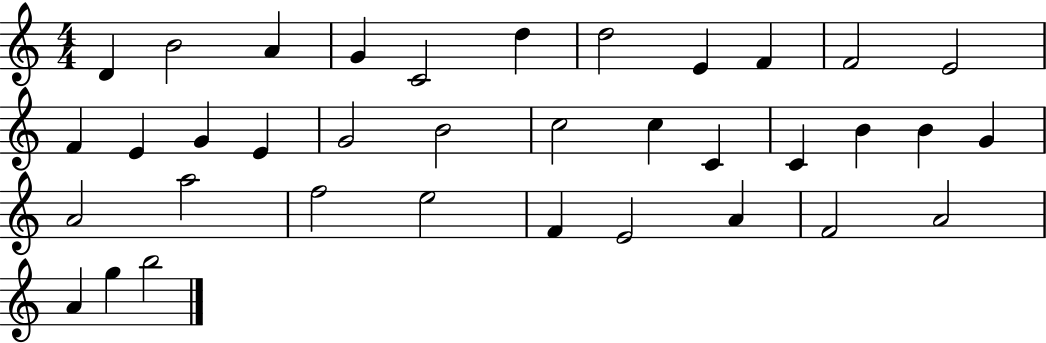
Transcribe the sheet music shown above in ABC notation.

X:1
T:
M:4/4
L:1/8
K:C
D2 B4 A2 | G2 C4 d2 | d4 E2 F2 | F4 E4 |
F2 E2 G2 E2 | G4 B4 | c4 c2 C2 | C2 B2 B2 G2 |
A4 a4 | f4 e4 | F2 E4 A2 | F4 A4 |
A2 g2 b4 |]